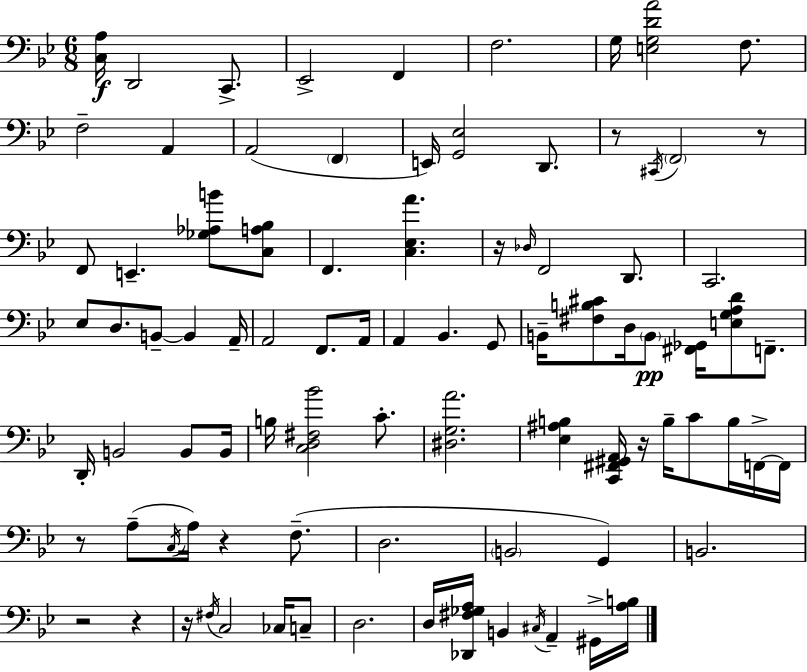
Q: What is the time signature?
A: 6/8